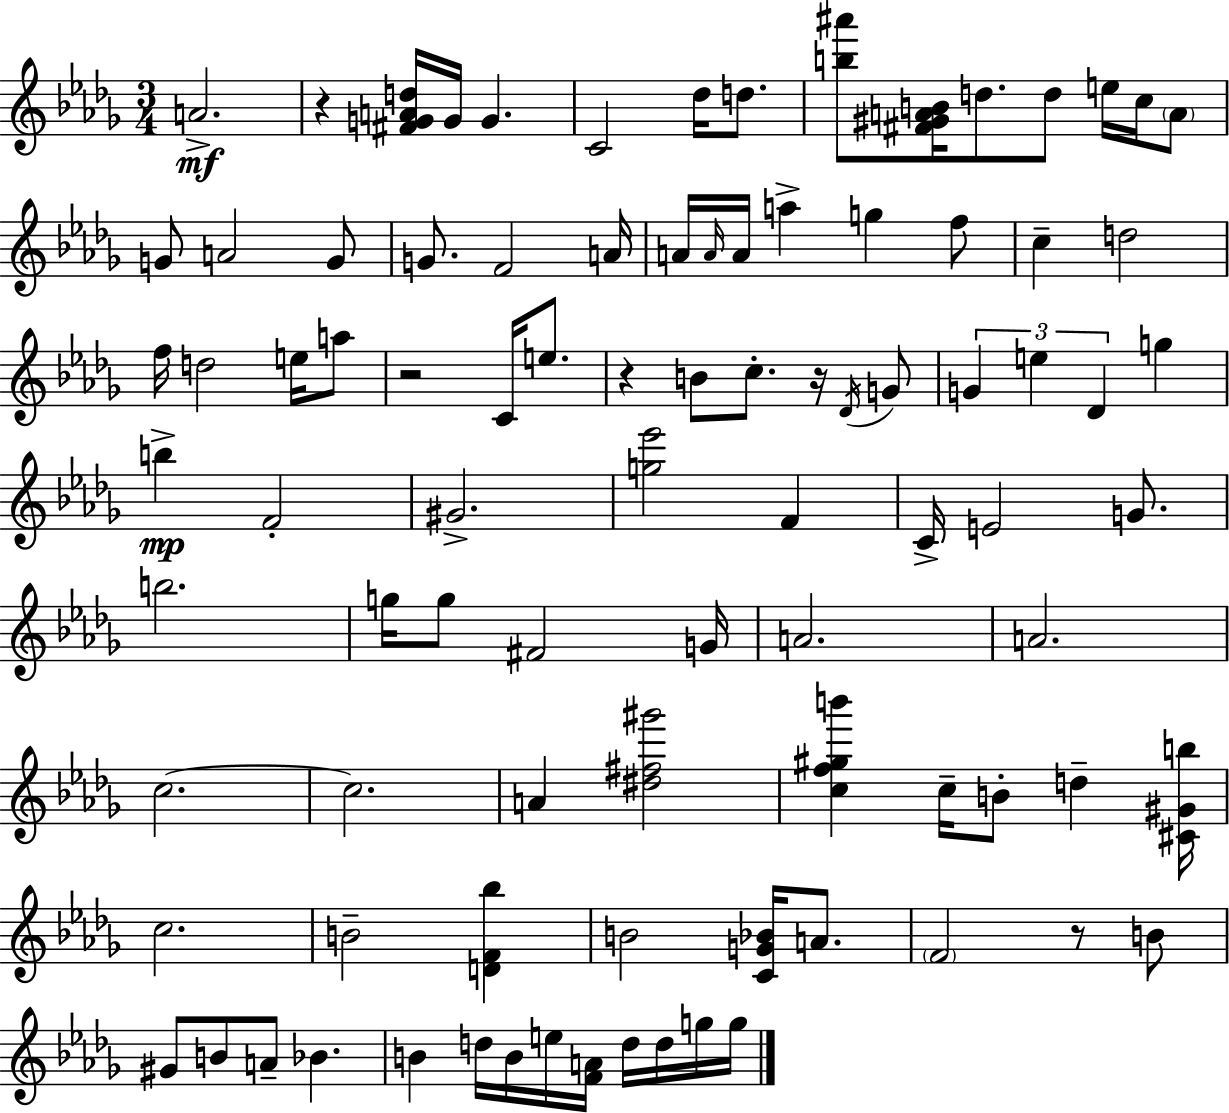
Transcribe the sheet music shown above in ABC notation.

X:1
T:
M:3/4
L:1/8
K:Bbm
!mf!!accent!=A6 | z2 [^F=G=A=d]/2 =G/2 =G3 | C4 d/2 =d3/2 | [=b^a'] [^F^G=A=B]/2 =d3/2 =d =e/2 c/2 =A |
=G =A4 =G | =G3/2 F4 =A/2 | =A/2 {=A/2} =A/2 !accent!=a2 =g2 f | !tenuto!c2 =d4 |
f/2 =d4 =e/2 =a | z4 C/2 =e3/2 | z2 =B .c3/2 z/2 {/D/2} =G | (3=G2 =e2 D2 =g2 |
!mp!!accent!=b2 .F4 | !accent!^G6 | [=ge']4 F2 | !accent!C/2 =E4 =G3/2 |
=b6 | =g/2 =g ^F4 =G/2 | =A6 | =A6 |
c6- | c6 | =A2 [^d^f^g']4 | [cf^g=b']2 !tenuto!c/2 .=B !tenuto!=d2 [^C^G=b]/2 |
c6 | !tenuto!=B4 [=DF_b]2 | =B4 [C=G_B]/2 =A3/2 | F4 z =B |
^G =B !tenuto!=A _B3 | =B2 =d/2 =B/2 =e/2 [F=A]/2 =d/2 =d/2 =g/2 =g/2 |]